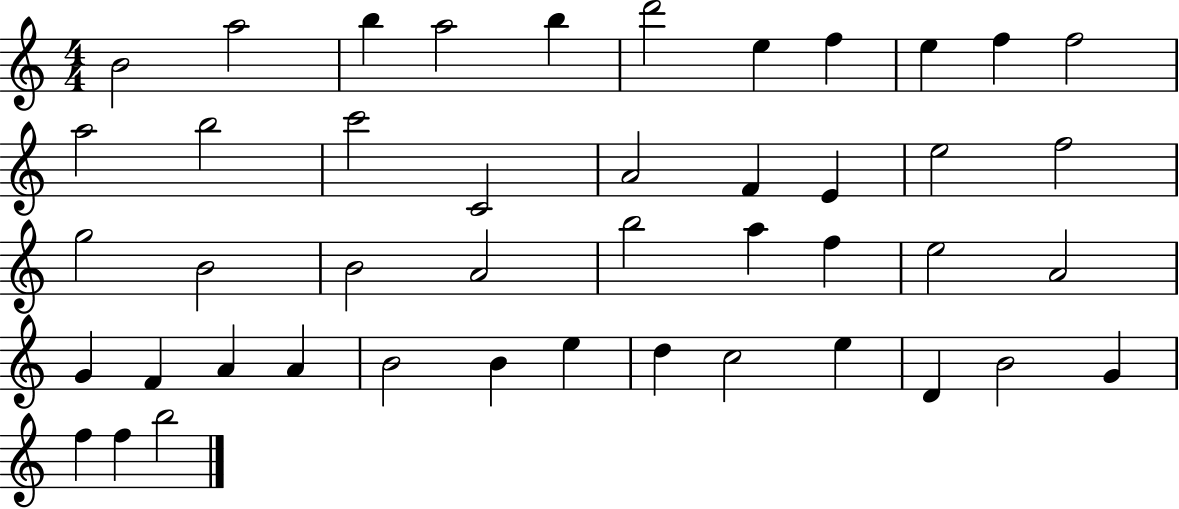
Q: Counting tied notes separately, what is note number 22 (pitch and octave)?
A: B4